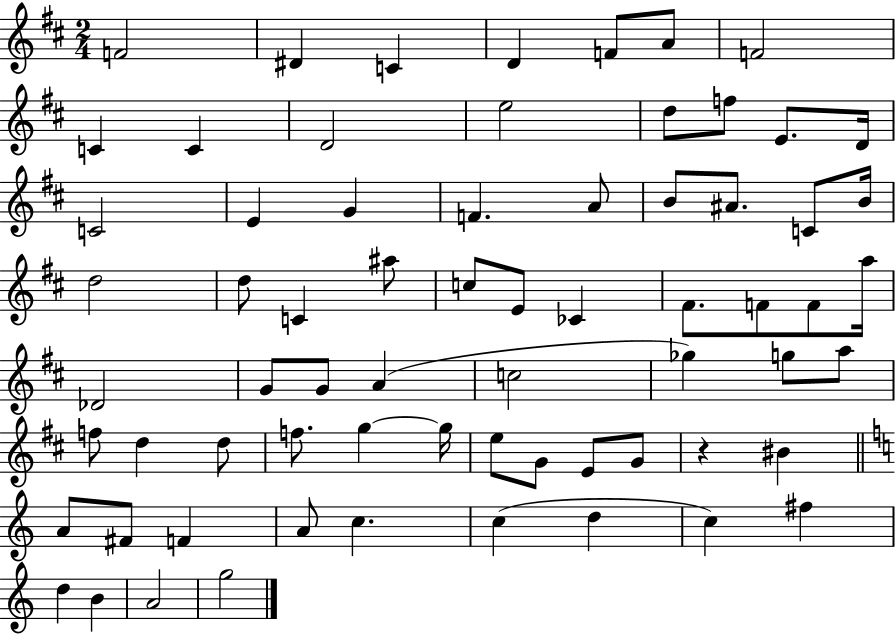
F4/h D#4/q C4/q D4/q F4/e A4/e F4/h C4/q C4/q D4/h E5/h D5/e F5/e E4/e. D4/s C4/h E4/q G4/q F4/q. A4/e B4/e A#4/e. C4/e B4/s D5/h D5/e C4/q A#5/e C5/e E4/e Cb4/q F#4/e. F4/e F4/e A5/s Db4/h G4/e G4/e A4/q C5/h Gb5/q G5/e A5/e F5/e D5/q D5/e F5/e. G5/q G5/s E5/e G4/e E4/e G4/e R/q B#4/q A4/e F#4/e F4/q A4/e C5/q. C5/q D5/q C5/q F#5/q D5/q B4/q A4/h G5/h